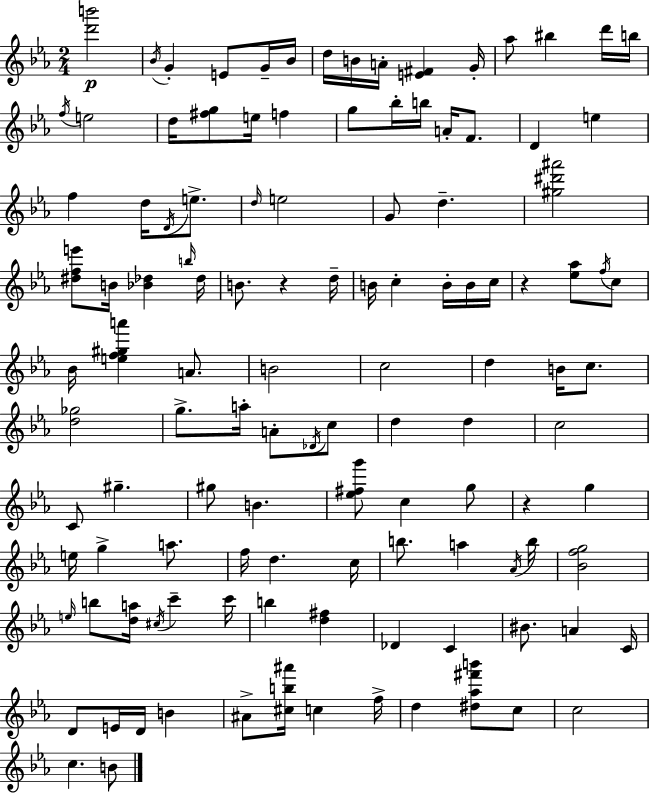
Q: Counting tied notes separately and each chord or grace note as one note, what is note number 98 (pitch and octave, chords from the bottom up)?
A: C4